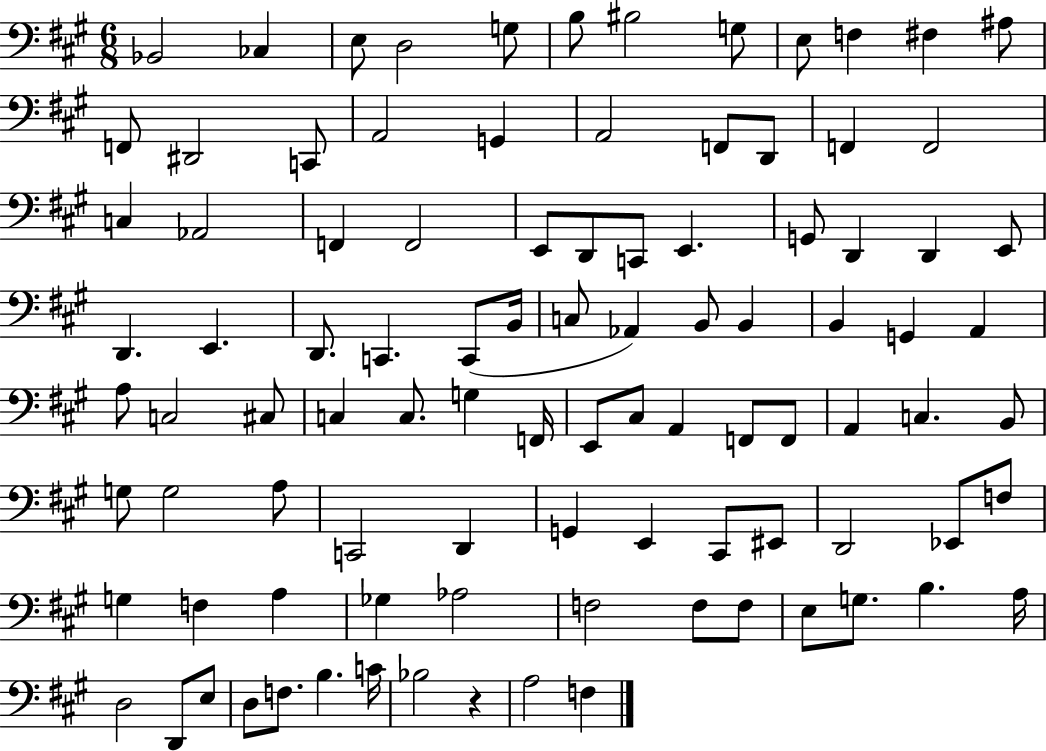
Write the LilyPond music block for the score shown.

{
  \clef bass
  \numericTimeSignature
  \time 6/8
  \key a \major
  bes,2 ces4 | e8 d2 g8 | b8 bis2 g8 | e8 f4 fis4 ais8 | \break f,8 dis,2 c,8 | a,2 g,4 | a,2 f,8 d,8 | f,4 f,2 | \break c4 aes,2 | f,4 f,2 | e,8 d,8 c,8 e,4. | g,8 d,4 d,4 e,8 | \break d,4. e,4. | d,8. c,4. c,8( b,16 | c8 aes,4) b,8 b,4 | b,4 g,4 a,4 | \break a8 c2 cis8 | c4 c8. g4 f,16 | e,8 cis8 a,4 f,8 f,8 | a,4 c4. b,8 | \break g8 g2 a8 | c,2 d,4 | g,4 e,4 cis,8 eis,8 | d,2 ees,8 f8 | \break g4 f4 a4 | ges4 aes2 | f2 f8 f8 | e8 g8. b4. a16 | \break d2 d,8 e8 | d8 f8. b4. c'16 | bes2 r4 | a2 f4 | \break \bar "|."
}